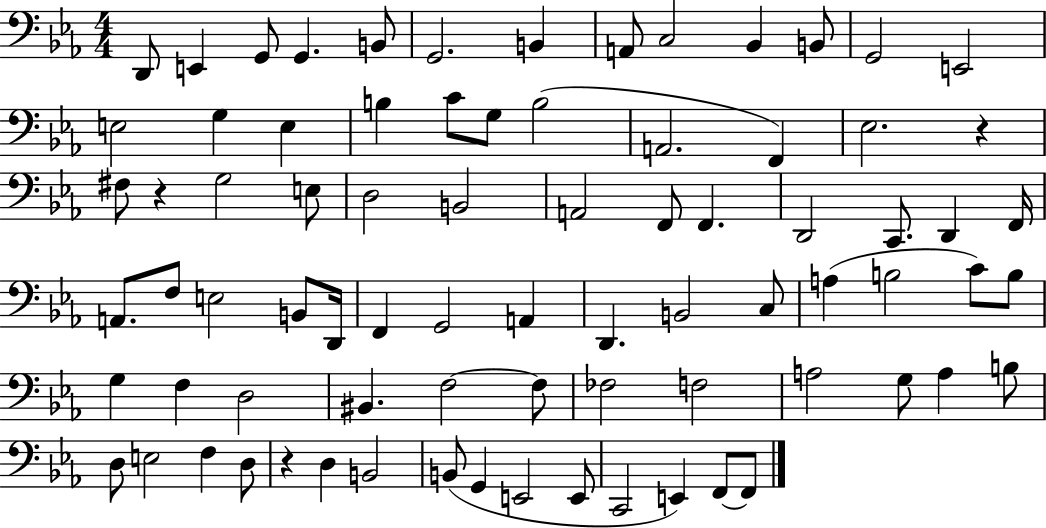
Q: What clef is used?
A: bass